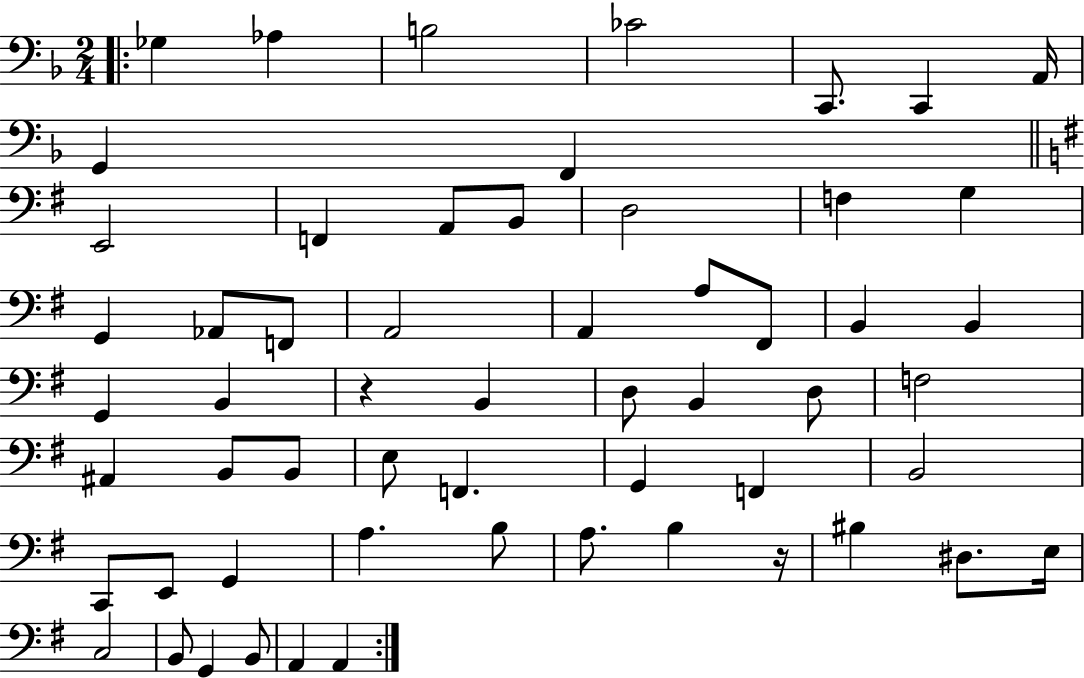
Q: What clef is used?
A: bass